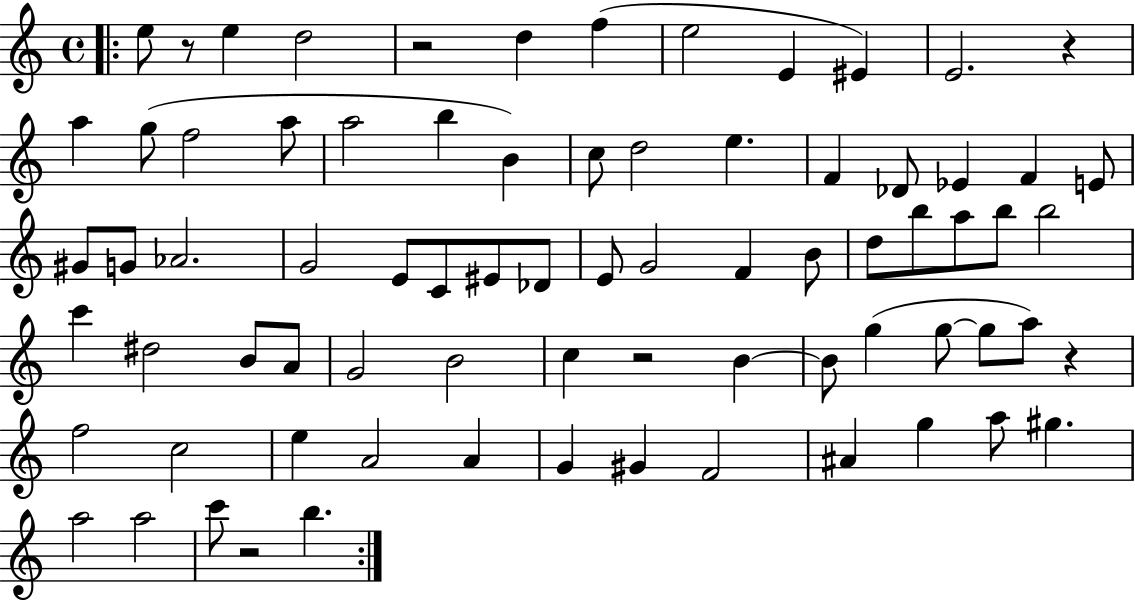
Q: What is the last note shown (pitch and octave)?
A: B5